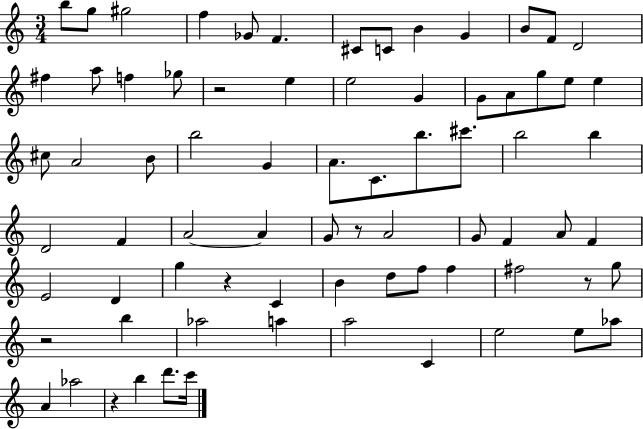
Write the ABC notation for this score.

X:1
T:
M:3/4
L:1/8
K:C
b g ^g4 | f2 _G F3 | ^C =C B2 G2 | B F D4 |
^f2 a =f2 _g | z4 e2 | e4 G2 | G A g e e2 |
^c A4 B | b4 G2 | A3/2 C3/2 b3/2 ^c'3/2 | b4 b2 |
D4 F2 | A4- A2 | G z A4 | G F2 A F2 |
E4 D2 | g2 z2 C2 | B2 d f f2 | ^f4 z g |
z4 b2 | _a4 =a2 | a4 C2 | e4 e _a |
A2 _a4 | z2 b2 d'3/2 c'/2 |]